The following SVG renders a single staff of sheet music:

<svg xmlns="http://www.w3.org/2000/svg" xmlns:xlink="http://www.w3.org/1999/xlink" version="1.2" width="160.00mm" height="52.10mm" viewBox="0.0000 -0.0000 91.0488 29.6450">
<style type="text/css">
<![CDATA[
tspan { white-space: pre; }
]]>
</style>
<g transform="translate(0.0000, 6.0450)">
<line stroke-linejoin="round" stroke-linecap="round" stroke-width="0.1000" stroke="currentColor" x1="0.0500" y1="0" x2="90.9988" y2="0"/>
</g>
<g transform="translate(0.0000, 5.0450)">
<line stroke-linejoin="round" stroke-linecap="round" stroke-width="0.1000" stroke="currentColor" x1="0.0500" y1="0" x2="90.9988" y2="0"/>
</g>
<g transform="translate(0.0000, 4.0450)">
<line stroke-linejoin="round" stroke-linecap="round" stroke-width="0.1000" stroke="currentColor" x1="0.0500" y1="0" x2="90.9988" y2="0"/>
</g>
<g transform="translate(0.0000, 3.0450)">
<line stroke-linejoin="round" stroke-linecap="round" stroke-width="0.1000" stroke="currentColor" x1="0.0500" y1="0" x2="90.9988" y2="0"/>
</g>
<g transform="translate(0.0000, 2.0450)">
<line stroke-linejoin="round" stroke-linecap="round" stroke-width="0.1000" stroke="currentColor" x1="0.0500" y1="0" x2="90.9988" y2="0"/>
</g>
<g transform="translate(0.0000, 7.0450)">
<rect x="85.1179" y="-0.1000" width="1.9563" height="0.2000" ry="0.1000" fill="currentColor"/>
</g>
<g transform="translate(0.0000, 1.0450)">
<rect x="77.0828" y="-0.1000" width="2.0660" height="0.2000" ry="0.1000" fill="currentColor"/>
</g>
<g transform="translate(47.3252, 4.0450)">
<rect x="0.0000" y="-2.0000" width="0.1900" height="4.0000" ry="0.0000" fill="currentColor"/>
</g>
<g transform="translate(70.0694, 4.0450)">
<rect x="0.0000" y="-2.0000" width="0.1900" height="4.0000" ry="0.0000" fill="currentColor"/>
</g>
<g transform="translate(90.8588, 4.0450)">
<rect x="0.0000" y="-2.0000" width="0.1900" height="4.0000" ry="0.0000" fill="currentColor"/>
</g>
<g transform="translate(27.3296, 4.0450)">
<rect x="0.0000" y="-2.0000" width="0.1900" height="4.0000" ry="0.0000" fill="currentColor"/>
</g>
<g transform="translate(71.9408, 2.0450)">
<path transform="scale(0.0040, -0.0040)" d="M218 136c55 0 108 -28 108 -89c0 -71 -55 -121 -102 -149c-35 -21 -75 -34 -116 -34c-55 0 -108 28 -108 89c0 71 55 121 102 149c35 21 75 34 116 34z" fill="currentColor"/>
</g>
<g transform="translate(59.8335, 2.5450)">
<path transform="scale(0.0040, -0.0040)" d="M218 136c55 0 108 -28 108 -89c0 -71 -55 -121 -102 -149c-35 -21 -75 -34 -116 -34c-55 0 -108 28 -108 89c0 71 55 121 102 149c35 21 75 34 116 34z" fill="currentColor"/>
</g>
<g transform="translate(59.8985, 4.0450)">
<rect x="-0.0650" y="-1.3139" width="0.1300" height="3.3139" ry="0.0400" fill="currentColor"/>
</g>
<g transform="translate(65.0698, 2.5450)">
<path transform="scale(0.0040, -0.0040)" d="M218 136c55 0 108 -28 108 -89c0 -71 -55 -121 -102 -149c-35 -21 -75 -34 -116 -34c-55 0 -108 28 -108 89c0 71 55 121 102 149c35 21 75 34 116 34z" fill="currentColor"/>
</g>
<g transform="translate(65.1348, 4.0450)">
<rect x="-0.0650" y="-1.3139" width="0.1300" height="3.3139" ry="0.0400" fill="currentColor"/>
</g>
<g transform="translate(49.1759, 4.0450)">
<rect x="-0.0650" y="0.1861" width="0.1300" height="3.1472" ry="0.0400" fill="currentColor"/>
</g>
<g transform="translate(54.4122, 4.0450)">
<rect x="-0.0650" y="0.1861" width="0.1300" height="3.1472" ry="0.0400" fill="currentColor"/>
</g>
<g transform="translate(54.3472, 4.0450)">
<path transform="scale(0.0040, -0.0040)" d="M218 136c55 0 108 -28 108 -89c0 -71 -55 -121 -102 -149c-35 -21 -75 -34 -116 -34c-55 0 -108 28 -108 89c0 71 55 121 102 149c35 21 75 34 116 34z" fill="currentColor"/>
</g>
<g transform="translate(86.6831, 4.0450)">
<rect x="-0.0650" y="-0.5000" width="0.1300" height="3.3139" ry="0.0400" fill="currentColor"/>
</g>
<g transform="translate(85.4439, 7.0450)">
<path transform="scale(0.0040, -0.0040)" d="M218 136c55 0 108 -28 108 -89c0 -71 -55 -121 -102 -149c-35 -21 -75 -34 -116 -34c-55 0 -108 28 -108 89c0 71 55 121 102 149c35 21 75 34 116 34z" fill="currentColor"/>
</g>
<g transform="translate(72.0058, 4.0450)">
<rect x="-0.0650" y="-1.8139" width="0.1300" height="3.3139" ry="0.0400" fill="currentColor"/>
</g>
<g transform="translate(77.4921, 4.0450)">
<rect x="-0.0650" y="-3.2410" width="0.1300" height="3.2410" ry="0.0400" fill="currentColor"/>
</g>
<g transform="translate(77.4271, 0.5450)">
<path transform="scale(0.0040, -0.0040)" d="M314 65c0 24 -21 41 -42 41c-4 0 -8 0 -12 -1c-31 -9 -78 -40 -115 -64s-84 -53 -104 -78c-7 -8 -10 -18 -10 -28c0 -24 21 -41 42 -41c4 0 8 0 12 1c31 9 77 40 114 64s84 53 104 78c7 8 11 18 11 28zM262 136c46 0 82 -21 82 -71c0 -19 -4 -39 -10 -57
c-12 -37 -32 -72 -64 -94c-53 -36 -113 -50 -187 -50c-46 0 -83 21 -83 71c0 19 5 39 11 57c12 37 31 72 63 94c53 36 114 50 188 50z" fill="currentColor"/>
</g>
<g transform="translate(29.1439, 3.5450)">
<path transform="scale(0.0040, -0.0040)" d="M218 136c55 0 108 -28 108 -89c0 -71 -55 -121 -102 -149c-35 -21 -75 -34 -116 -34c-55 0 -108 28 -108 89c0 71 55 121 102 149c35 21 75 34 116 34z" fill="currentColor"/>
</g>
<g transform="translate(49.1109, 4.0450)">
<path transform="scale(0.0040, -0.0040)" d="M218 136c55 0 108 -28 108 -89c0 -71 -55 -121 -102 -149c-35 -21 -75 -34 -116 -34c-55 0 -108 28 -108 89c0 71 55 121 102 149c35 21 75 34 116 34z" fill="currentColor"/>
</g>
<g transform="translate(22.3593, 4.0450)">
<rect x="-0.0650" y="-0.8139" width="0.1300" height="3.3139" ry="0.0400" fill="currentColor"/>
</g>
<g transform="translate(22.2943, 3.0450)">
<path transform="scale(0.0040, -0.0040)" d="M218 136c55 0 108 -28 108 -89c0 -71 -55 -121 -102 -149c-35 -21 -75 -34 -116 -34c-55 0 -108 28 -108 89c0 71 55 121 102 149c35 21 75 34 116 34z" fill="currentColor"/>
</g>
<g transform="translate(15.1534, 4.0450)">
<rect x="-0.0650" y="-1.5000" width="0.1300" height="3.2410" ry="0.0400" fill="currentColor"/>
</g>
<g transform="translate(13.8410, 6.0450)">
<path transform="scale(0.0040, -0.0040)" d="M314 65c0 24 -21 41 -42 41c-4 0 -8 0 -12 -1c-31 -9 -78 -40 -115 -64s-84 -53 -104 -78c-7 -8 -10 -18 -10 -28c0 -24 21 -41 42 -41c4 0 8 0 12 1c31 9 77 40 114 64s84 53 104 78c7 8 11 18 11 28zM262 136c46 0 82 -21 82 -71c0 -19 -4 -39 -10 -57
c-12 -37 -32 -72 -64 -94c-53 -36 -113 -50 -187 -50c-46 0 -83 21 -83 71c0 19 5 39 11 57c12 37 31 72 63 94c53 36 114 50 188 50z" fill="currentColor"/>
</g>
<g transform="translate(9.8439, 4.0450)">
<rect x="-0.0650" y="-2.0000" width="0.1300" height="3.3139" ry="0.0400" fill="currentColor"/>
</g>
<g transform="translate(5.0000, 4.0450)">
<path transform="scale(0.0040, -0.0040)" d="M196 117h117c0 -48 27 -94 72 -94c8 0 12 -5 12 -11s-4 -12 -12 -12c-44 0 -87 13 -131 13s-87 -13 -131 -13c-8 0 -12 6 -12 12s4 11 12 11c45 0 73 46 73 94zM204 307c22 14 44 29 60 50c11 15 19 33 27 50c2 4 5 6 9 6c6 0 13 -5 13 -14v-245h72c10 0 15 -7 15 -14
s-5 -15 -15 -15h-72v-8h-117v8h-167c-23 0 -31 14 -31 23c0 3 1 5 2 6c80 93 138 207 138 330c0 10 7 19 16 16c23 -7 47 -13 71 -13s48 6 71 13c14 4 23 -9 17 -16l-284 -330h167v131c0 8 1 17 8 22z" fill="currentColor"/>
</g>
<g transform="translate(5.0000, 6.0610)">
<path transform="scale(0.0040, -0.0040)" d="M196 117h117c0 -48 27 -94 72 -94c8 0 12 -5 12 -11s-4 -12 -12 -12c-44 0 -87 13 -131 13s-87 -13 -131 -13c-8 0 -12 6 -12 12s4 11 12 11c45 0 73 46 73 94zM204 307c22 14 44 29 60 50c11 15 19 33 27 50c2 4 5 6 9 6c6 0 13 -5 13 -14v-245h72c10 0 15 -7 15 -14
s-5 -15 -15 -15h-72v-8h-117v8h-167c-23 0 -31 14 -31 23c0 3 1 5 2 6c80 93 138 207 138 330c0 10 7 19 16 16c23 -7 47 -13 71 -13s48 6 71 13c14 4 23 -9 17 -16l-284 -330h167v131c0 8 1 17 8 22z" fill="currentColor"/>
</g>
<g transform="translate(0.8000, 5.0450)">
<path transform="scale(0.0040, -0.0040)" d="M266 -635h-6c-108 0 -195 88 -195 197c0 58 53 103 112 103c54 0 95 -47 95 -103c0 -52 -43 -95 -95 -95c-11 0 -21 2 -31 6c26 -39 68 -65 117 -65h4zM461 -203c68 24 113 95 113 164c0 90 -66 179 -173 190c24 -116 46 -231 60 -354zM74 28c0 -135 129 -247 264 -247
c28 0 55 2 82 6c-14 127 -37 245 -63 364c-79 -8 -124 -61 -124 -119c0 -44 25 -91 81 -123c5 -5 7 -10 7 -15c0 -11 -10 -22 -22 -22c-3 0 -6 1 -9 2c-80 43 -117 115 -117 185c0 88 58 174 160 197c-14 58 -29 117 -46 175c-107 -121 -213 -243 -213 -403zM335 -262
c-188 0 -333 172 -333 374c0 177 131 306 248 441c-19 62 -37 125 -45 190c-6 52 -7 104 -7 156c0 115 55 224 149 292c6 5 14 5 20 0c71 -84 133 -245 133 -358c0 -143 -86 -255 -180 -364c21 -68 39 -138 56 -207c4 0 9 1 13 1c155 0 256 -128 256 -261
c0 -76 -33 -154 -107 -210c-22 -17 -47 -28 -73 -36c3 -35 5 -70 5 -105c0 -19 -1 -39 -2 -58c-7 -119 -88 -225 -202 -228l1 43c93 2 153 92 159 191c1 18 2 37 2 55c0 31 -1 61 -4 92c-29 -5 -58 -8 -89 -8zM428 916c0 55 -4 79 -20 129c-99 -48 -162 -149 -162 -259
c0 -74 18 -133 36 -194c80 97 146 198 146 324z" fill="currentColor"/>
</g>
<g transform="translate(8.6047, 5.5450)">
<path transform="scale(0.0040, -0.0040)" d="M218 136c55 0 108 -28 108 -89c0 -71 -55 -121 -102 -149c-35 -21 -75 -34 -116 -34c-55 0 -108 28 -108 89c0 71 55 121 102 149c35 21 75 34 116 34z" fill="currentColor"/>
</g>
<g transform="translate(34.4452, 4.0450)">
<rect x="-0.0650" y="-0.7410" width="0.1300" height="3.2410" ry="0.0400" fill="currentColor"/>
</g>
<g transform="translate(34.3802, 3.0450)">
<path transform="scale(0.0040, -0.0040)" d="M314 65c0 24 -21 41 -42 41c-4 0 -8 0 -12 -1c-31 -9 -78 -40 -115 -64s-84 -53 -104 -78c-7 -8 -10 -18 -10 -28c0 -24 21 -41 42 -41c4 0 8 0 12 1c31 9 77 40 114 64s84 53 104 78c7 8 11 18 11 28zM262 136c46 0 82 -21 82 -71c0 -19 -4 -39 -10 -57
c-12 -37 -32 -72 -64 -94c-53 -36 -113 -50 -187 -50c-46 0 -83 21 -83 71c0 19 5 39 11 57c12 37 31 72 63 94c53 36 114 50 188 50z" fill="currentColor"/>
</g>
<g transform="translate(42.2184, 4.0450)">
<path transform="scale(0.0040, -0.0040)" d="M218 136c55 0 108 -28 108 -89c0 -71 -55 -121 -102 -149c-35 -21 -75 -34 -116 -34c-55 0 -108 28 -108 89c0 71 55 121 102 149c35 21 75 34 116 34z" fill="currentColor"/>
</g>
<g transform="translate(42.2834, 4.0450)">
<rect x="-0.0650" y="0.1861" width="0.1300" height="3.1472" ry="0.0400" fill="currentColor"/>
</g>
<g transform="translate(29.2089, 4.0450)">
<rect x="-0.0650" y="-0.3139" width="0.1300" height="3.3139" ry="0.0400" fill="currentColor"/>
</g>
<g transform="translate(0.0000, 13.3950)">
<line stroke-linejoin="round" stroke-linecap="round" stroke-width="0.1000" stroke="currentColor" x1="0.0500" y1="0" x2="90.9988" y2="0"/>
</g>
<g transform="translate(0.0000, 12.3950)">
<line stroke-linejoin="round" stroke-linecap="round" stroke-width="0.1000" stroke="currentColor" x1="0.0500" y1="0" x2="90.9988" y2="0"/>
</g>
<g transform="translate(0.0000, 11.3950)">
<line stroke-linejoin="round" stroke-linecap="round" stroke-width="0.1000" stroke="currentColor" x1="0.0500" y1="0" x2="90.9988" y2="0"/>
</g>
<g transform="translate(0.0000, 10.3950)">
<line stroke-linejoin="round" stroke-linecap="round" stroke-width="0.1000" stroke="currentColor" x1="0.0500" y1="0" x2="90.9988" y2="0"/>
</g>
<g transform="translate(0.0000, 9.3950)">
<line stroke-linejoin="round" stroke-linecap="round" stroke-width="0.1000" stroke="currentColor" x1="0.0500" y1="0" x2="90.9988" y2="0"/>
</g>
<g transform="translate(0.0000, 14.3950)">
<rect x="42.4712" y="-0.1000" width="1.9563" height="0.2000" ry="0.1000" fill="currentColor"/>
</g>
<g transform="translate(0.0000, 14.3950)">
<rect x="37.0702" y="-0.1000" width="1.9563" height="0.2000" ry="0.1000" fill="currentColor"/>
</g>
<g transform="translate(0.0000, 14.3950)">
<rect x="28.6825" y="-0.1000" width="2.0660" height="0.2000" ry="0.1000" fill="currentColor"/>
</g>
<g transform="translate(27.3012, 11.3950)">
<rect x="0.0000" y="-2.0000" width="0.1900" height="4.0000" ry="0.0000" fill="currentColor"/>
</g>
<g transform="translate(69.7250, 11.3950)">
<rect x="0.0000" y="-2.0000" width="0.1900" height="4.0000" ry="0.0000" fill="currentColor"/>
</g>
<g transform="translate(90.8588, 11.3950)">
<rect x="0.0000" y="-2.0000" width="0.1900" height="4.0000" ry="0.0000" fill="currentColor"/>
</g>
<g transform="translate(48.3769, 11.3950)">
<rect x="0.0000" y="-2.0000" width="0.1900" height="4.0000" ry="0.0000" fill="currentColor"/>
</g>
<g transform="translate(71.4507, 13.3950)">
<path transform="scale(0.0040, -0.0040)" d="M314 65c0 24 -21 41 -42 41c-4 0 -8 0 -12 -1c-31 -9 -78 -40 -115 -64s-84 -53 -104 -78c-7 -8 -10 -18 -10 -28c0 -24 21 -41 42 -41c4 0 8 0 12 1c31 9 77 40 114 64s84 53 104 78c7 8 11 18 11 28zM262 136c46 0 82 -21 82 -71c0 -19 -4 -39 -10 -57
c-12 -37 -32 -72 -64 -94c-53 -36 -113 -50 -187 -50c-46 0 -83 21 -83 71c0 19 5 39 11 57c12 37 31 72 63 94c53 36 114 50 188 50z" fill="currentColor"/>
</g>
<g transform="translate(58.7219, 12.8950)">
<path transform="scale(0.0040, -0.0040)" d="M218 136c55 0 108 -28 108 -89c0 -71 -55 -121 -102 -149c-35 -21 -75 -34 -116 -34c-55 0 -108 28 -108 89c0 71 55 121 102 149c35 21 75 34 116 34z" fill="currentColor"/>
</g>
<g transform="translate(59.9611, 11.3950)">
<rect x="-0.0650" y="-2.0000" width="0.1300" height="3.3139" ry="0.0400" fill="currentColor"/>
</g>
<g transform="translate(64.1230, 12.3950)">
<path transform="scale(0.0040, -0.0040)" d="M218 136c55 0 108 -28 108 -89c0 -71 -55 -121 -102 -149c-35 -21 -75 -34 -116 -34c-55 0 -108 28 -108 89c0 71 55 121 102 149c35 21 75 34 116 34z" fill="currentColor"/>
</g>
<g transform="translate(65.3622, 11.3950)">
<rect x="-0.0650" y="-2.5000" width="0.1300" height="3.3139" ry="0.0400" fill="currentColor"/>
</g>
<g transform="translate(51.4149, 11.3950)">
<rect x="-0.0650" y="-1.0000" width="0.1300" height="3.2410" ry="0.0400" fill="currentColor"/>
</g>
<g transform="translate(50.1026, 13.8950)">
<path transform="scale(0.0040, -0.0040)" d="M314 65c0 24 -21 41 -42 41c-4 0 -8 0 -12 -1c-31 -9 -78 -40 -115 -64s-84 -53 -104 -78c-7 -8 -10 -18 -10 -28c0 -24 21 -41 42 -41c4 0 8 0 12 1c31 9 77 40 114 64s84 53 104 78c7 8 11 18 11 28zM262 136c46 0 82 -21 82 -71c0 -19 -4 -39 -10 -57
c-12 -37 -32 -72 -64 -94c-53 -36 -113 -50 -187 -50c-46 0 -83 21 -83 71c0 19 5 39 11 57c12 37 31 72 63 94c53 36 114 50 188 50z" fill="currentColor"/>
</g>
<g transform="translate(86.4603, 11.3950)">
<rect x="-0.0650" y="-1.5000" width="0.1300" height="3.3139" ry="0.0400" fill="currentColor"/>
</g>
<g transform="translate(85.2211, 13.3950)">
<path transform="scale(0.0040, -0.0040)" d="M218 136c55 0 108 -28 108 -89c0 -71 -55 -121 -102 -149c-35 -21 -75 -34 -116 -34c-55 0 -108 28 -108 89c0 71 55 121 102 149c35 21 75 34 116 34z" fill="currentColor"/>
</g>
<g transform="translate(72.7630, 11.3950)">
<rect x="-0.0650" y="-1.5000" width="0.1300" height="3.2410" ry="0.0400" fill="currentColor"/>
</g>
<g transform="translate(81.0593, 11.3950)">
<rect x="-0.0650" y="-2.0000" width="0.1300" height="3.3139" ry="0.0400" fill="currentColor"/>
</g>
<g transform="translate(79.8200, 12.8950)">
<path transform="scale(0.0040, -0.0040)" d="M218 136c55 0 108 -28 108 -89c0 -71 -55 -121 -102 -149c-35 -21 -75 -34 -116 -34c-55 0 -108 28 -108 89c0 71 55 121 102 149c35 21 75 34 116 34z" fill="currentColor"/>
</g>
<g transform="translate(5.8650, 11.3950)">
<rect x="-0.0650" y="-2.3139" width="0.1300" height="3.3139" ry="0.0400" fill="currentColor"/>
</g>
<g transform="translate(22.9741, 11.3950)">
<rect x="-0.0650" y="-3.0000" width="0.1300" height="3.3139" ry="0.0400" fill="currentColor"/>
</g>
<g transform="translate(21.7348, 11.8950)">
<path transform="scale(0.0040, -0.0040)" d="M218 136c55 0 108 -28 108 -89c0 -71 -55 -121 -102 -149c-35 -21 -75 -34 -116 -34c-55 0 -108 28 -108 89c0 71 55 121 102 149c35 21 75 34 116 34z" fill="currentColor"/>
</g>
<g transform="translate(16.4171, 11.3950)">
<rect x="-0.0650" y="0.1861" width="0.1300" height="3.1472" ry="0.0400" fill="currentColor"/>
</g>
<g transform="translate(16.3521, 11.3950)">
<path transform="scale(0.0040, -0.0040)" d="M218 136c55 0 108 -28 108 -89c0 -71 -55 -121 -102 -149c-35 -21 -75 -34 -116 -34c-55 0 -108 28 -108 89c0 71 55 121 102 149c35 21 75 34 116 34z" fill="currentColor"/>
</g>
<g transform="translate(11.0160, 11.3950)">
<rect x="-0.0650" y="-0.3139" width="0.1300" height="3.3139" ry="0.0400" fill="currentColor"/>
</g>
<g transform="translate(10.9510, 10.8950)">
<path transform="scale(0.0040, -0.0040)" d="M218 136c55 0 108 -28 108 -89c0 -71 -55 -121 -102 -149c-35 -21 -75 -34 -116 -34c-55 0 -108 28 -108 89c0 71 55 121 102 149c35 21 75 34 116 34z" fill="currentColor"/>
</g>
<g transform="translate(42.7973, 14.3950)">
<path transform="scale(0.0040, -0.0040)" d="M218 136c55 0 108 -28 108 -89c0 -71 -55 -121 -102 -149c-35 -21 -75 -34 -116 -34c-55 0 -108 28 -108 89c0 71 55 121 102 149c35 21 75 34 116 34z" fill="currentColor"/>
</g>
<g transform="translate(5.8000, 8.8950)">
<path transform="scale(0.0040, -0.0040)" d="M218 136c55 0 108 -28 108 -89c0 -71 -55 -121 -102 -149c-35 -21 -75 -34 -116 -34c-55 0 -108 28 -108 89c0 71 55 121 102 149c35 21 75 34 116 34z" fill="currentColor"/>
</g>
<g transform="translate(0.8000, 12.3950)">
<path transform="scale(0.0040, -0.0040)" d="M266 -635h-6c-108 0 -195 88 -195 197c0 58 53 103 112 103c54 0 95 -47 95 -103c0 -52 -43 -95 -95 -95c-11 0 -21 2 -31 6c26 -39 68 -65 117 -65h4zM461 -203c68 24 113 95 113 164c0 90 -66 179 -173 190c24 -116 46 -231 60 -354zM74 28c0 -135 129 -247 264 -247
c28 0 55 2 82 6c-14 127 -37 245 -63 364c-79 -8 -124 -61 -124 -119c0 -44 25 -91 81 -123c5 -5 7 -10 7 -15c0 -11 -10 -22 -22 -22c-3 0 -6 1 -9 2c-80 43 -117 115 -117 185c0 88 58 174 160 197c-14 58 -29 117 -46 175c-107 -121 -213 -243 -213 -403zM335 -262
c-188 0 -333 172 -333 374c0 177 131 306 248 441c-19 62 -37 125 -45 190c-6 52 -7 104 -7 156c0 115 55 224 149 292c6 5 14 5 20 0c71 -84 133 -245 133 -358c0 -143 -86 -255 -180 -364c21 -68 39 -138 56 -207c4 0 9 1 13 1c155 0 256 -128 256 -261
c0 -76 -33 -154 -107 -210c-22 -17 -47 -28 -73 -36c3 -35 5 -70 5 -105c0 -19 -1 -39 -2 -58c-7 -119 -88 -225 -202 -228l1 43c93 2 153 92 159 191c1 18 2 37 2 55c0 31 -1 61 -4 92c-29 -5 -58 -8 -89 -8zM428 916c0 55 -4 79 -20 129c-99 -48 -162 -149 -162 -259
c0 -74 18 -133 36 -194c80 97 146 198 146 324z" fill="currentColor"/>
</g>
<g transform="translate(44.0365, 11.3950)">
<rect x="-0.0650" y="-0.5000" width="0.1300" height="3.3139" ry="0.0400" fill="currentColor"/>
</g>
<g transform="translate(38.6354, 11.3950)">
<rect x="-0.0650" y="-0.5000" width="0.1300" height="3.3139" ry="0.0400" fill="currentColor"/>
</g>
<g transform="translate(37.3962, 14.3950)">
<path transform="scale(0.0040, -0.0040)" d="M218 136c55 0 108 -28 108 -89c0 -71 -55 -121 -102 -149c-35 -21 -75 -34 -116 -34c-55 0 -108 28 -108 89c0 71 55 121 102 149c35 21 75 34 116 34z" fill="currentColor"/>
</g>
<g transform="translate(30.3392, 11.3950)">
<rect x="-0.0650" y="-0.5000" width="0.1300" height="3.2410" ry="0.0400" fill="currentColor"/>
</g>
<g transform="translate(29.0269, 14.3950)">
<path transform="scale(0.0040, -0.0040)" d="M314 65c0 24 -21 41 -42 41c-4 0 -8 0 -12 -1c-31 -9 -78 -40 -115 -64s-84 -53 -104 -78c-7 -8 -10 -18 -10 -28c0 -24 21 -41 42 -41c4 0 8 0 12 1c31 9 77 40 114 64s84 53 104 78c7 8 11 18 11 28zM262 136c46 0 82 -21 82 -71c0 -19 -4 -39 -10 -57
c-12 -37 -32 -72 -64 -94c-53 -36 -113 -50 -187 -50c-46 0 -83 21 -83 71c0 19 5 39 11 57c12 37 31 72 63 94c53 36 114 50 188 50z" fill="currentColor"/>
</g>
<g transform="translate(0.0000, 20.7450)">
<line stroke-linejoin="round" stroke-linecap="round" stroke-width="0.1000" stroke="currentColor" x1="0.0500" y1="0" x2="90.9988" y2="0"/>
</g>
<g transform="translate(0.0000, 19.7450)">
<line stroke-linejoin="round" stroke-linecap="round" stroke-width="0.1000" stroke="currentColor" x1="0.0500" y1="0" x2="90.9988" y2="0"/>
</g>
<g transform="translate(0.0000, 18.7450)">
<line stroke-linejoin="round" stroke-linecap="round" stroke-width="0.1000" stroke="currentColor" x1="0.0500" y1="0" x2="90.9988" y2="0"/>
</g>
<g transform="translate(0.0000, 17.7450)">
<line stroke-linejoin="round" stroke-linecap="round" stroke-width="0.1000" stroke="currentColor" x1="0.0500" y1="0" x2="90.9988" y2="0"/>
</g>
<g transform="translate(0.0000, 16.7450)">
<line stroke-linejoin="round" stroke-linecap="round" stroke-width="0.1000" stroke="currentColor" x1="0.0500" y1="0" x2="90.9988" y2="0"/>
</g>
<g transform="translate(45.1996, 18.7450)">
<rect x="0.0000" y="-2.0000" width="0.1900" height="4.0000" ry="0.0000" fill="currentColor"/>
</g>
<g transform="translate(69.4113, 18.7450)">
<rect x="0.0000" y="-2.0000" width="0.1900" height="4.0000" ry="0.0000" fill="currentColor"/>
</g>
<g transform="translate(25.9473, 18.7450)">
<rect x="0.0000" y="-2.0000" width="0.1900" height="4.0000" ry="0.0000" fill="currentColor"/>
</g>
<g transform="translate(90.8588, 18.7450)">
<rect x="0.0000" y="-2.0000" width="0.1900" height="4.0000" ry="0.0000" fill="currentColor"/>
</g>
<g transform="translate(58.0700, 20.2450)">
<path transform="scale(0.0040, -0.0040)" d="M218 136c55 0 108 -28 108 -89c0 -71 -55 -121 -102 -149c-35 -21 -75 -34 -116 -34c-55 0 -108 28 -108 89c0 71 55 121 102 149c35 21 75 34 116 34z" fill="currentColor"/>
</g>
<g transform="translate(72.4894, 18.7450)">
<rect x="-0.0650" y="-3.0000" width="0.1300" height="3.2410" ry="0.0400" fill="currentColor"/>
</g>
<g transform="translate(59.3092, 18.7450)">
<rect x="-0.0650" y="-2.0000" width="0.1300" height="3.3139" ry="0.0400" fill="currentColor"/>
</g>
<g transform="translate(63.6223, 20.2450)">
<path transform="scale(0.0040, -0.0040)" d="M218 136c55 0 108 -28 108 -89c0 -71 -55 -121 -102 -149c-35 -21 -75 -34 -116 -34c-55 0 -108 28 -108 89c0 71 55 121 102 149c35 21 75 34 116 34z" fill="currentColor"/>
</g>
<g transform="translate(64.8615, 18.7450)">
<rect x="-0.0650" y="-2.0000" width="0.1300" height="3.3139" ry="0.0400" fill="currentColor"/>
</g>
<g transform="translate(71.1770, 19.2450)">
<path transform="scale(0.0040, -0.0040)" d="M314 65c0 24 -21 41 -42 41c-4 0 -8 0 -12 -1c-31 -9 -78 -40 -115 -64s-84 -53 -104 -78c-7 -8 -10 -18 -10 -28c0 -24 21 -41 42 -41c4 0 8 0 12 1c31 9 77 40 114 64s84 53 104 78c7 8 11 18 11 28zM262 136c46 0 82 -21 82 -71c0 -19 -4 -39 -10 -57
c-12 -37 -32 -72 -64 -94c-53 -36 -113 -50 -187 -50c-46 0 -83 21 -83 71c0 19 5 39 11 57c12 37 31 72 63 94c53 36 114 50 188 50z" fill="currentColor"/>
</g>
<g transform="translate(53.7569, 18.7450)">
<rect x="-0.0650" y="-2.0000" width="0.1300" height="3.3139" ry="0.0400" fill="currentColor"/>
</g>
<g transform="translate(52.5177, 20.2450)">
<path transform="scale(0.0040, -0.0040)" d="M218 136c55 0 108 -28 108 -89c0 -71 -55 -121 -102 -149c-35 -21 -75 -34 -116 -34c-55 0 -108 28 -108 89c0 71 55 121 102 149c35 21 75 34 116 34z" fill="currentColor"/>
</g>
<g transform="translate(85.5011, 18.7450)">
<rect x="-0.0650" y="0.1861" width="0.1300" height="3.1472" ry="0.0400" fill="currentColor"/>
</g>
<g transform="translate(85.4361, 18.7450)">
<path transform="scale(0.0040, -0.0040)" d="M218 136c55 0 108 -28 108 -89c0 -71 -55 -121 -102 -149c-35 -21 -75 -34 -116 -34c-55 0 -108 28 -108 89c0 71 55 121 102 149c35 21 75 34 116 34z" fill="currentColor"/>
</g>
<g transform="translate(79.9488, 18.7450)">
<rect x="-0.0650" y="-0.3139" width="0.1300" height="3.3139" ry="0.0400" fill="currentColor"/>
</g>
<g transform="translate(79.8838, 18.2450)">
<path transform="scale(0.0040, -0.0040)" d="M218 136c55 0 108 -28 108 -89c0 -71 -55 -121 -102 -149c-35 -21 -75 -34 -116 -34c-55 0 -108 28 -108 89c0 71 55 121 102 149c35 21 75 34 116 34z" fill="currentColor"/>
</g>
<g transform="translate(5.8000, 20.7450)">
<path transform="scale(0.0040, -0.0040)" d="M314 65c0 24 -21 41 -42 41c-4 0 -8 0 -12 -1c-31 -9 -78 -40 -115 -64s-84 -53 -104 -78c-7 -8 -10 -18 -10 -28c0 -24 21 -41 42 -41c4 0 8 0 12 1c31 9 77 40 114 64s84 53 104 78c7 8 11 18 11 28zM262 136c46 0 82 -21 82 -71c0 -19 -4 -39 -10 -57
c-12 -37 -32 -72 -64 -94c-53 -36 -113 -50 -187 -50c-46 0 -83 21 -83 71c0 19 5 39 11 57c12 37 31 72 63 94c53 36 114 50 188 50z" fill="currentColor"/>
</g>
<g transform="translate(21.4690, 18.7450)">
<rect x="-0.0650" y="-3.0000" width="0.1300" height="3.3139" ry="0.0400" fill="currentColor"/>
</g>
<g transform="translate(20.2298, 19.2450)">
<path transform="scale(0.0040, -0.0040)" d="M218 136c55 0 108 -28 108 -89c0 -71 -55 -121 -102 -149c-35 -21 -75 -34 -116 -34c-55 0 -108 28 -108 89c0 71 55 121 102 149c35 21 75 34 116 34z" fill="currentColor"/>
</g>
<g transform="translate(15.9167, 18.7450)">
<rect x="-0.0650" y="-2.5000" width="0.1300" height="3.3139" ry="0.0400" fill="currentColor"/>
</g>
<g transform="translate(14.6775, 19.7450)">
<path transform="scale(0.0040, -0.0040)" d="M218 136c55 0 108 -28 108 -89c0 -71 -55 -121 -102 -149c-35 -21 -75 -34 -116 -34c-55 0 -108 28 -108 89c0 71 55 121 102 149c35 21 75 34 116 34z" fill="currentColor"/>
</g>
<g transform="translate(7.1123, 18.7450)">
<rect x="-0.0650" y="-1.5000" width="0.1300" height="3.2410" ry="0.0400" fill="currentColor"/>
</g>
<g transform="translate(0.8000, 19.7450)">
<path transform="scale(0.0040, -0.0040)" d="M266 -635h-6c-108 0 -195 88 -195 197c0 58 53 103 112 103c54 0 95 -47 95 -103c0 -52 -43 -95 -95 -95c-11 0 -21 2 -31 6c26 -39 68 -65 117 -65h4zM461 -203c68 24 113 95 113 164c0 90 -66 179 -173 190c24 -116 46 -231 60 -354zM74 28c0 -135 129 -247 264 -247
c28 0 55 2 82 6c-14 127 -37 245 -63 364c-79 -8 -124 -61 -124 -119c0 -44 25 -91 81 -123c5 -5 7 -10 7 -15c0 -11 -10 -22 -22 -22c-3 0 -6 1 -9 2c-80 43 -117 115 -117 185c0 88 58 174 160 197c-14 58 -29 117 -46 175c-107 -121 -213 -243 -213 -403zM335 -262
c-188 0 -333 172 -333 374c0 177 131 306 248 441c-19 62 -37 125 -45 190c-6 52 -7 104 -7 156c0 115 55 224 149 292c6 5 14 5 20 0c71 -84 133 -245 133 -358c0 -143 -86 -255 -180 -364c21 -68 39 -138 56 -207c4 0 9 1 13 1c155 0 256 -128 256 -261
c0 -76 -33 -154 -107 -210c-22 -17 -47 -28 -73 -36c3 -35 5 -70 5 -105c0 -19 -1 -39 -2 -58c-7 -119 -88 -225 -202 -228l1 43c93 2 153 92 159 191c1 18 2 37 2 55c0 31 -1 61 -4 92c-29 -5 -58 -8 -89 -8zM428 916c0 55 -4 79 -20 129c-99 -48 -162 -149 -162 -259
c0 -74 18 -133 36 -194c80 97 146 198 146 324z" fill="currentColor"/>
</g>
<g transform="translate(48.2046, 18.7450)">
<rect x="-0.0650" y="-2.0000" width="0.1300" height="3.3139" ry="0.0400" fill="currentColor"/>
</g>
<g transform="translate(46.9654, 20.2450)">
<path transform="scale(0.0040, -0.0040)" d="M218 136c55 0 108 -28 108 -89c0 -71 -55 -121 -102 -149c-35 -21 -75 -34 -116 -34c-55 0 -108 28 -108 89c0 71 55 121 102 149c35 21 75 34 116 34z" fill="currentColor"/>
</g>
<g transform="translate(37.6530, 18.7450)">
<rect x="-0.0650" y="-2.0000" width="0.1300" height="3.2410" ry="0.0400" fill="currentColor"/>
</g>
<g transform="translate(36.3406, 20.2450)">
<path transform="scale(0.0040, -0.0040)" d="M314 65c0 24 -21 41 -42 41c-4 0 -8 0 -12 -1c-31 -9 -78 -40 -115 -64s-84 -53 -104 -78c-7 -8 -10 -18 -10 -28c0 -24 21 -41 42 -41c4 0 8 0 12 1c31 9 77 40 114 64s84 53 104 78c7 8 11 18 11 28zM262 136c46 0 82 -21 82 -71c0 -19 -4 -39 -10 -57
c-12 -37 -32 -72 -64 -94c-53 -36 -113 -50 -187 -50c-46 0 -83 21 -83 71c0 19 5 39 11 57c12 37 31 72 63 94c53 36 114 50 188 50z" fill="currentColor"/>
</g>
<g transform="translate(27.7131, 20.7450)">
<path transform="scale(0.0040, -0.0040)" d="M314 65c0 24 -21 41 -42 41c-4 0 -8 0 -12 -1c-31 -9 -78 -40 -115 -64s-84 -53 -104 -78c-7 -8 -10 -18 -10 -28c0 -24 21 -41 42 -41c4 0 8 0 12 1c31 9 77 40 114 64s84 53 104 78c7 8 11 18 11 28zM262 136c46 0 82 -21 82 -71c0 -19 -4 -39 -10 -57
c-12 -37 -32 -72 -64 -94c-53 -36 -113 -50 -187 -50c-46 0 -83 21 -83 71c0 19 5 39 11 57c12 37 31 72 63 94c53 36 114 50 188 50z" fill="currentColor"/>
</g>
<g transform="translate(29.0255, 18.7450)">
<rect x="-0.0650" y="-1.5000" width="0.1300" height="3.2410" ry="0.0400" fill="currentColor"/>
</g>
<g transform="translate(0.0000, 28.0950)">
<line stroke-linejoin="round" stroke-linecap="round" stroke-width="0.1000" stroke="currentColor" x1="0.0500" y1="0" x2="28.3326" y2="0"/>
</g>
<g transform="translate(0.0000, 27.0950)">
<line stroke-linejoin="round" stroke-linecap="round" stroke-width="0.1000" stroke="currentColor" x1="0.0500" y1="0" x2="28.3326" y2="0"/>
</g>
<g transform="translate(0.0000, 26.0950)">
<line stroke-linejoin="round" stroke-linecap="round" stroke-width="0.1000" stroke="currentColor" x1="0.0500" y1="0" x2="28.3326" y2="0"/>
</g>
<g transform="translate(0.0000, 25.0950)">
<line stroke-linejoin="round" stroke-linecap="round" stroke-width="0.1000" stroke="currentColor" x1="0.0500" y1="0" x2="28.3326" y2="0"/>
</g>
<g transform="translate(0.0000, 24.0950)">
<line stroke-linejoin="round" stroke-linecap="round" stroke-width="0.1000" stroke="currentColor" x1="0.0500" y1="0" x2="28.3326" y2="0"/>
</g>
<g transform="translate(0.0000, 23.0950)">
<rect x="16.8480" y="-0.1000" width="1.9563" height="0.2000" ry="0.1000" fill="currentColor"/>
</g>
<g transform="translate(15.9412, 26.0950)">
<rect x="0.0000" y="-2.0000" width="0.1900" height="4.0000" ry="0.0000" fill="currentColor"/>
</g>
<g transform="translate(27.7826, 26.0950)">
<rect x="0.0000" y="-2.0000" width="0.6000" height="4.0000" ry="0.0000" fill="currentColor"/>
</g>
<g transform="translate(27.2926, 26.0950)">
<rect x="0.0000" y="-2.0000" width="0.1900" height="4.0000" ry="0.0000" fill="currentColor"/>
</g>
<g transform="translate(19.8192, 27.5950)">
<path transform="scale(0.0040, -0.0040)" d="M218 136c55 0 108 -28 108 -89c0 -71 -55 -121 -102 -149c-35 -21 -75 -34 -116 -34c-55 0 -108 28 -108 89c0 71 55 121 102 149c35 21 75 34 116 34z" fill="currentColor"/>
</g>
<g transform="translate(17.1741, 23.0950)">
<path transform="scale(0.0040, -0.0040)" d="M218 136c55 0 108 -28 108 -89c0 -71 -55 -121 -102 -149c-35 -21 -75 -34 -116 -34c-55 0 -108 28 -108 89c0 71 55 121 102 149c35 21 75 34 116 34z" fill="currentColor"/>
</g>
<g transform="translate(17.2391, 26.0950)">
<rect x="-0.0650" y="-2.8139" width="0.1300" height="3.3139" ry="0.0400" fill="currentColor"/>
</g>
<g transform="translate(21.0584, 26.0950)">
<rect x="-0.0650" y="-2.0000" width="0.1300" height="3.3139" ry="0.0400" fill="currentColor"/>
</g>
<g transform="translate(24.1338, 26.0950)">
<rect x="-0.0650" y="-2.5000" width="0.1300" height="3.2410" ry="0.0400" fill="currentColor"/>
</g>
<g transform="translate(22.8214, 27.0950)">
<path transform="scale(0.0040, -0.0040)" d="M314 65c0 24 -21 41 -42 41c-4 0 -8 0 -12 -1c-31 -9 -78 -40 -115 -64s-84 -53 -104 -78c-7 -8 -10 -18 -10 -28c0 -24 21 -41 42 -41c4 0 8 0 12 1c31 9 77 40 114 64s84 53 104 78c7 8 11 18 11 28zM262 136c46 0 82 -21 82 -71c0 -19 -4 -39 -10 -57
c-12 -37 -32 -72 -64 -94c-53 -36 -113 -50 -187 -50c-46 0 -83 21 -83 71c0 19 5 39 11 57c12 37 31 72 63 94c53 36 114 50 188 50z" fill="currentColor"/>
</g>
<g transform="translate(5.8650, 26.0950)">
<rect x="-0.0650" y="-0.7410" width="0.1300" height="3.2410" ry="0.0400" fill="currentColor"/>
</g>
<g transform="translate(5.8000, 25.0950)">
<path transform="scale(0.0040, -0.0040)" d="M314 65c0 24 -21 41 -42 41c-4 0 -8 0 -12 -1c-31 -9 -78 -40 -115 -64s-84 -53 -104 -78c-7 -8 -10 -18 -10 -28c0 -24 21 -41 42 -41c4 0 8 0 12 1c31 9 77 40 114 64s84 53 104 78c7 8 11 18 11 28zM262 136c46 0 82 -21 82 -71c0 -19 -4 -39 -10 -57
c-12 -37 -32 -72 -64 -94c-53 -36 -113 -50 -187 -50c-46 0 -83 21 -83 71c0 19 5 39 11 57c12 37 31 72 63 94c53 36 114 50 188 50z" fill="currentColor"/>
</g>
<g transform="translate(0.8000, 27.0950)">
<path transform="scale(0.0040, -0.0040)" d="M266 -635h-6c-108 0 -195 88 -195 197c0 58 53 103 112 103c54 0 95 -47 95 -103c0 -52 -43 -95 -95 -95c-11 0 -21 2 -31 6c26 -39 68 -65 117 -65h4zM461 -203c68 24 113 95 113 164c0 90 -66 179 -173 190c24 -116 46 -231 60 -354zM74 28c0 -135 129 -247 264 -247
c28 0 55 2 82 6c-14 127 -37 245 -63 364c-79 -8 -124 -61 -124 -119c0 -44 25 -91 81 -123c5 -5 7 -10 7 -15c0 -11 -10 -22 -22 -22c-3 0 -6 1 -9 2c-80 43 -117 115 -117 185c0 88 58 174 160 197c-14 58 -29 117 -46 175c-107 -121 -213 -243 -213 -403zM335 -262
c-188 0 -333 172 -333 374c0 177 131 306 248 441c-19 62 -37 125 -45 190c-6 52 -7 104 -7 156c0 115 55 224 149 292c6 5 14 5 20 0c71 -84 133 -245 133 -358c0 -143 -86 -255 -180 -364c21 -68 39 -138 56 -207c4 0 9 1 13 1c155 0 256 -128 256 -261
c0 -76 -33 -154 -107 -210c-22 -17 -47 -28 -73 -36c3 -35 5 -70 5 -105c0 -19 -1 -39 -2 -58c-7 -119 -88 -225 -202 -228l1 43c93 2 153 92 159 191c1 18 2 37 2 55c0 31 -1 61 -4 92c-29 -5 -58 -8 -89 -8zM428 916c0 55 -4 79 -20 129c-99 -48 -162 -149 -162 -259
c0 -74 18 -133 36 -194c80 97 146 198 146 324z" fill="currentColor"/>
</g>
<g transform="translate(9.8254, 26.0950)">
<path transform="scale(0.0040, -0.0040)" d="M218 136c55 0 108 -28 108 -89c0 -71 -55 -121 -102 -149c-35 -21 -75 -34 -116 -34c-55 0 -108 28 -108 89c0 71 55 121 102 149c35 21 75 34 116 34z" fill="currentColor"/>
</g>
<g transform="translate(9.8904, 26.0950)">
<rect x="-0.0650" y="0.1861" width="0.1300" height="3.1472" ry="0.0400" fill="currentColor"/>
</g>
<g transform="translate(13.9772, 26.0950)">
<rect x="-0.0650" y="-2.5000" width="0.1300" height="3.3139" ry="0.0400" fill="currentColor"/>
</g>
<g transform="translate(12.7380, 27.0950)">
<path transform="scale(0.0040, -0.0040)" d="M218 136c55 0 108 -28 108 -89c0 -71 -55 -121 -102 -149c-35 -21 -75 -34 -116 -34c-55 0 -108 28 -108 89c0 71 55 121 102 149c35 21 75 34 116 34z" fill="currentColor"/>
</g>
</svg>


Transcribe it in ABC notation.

X:1
T:
M:4/4
L:1/8
K:C
F2 E4 d2 | c2 d4 B2 | B2 B2 e2 e2 | f2 b4 C2 |
g2 c2 B2 A2 | C4 C2 C2 | D4 F2 G2 | E4 F2 E2 |
E4 G2 A2 | E4 F4 | F2 F2 F2 F2 | A4 c2 B2 |
d4 B2 G2 | a2 F2 G4 |]